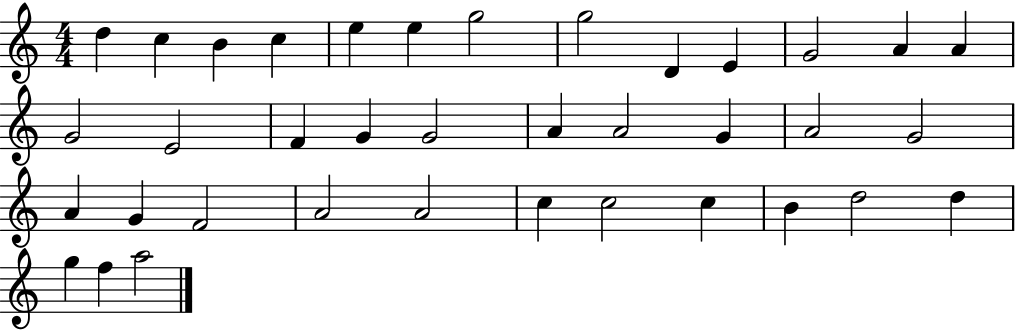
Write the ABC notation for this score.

X:1
T:
M:4/4
L:1/8
K:C
d2 c2 B2 c2 | e2 e2 g4 | g4 D2 E2 | G4 A2 A2 |
G4 E4 | F2 G2 G4 | A2 A4 G2 | A4 G4 |
A2 G2 F4 | A4 A4 | c2 c4 c2 | B2 d4 d2 |
g2 f2 a4 |]